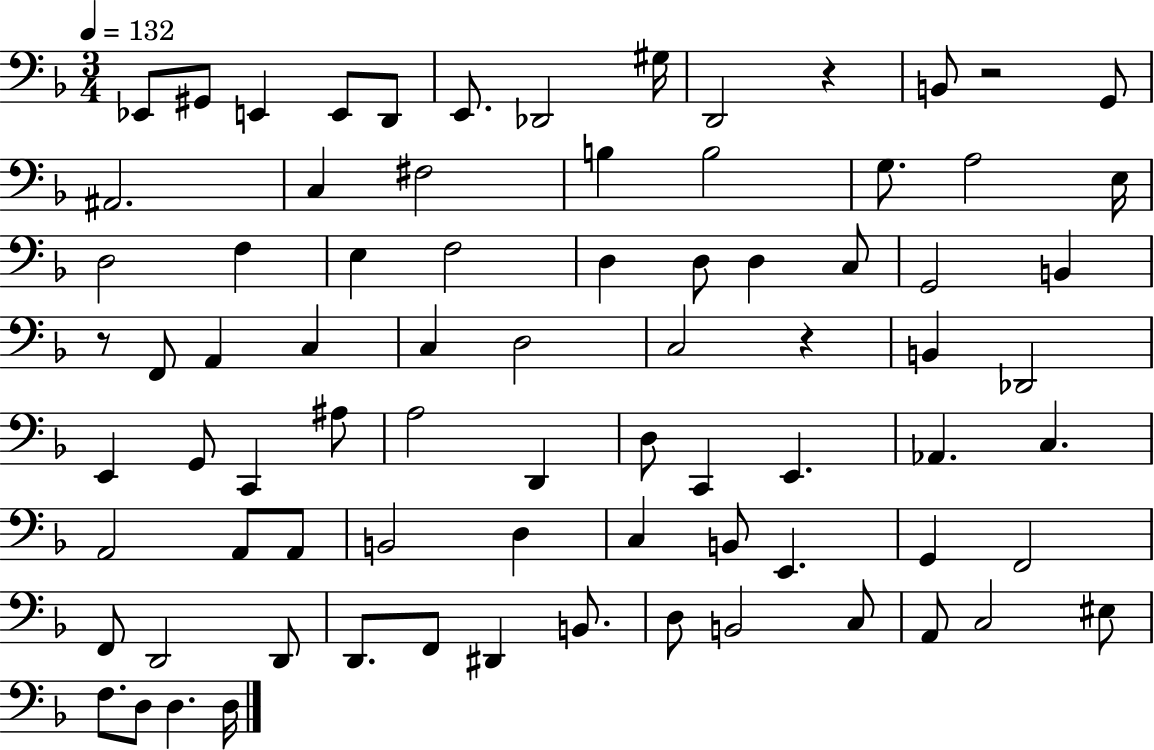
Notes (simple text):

Eb2/e G#2/e E2/q E2/e D2/e E2/e. Db2/h G#3/s D2/h R/q B2/e R/h G2/e A#2/h. C3/q F#3/h B3/q B3/h G3/e. A3/h E3/s D3/h F3/q E3/q F3/h D3/q D3/e D3/q C3/e G2/h B2/q R/e F2/e A2/q C3/q C3/q D3/h C3/h R/q B2/q Db2/h E2/q G2/e C2/q A#3/e A3/h D2/q D3/e C2/q E2/q. Ab2/q. C3/q. A2/h A2/e A2/e B2/h D3/q C3/q B2/e E2/q. G2/q F2/h F2/e D2/h D2/e D2/e. F2/e D#2/q B2/e. D3/e B2/h C3/e A2/e C3/h E#3/e F3/e. D3/e D3/q. D3/s